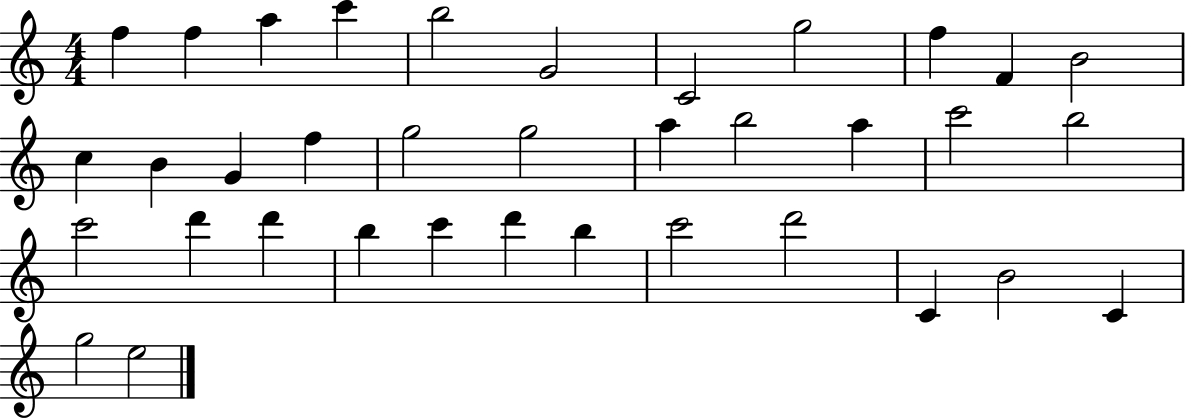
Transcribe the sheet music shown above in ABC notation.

X:1
T:
M:4/4
L:1/8
K:C
f2 f2 a2 c'2 | b4 G4 | C4 g4 | f2 F2 B4 |
c2 B2 G2 f2 | g4 g4 | a2 b4 a2 | c'4 b4 |
c'4 d'2 d'2 | b2 c'2 d'2 b2 | c'4 d'4 | C2 B4 C2 |
g4 e4 |]